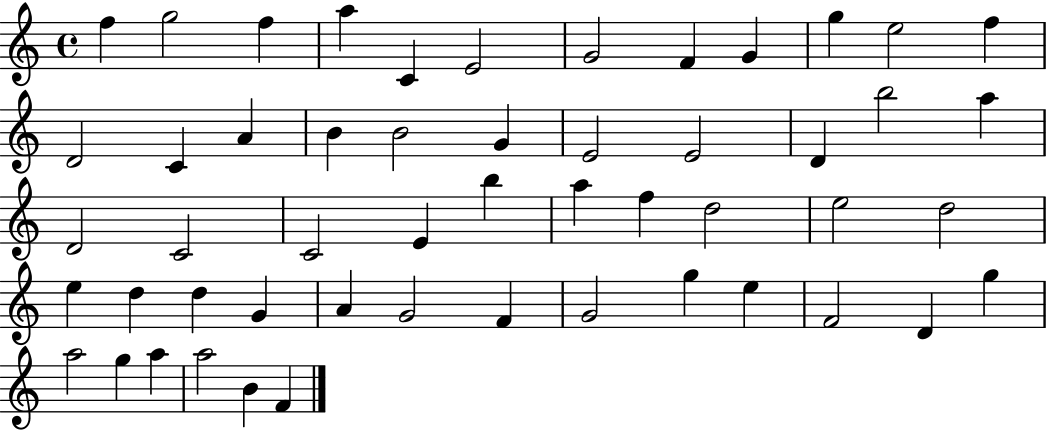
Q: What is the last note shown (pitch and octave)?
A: F4